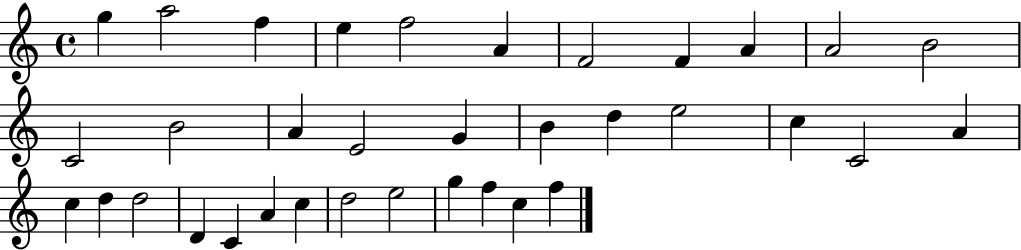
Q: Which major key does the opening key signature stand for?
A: C major